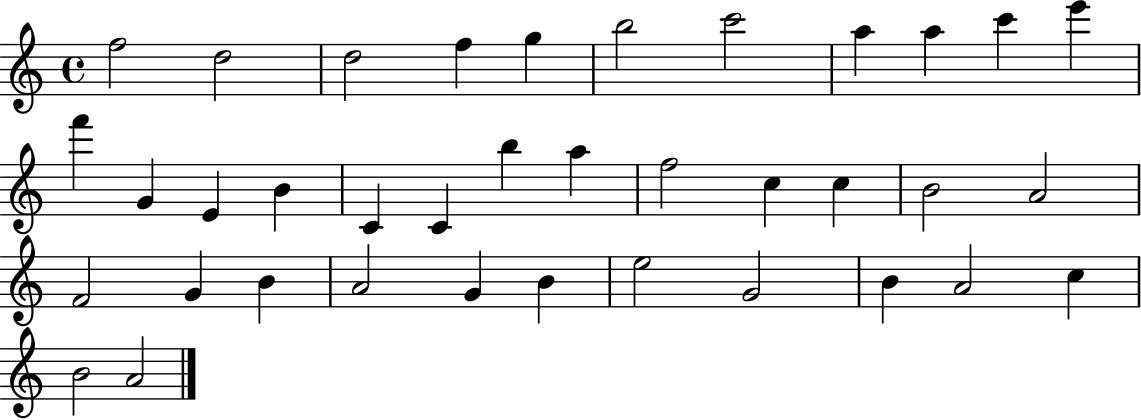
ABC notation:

X:1
T:
M:C
L:1/8
K:C
f4 d4 | d4 f2 g2 | b4 c'4 | a2 a2 c'2 e'2 |
f'2 G2 E2 B2 | C2 C2 b2 a2 | f4 c2 c2 | B4 A4 |
F4 G2 B2 | A4 G2 B2 | e4 G4 | B2 A4 c2 |
B4 A4 |]